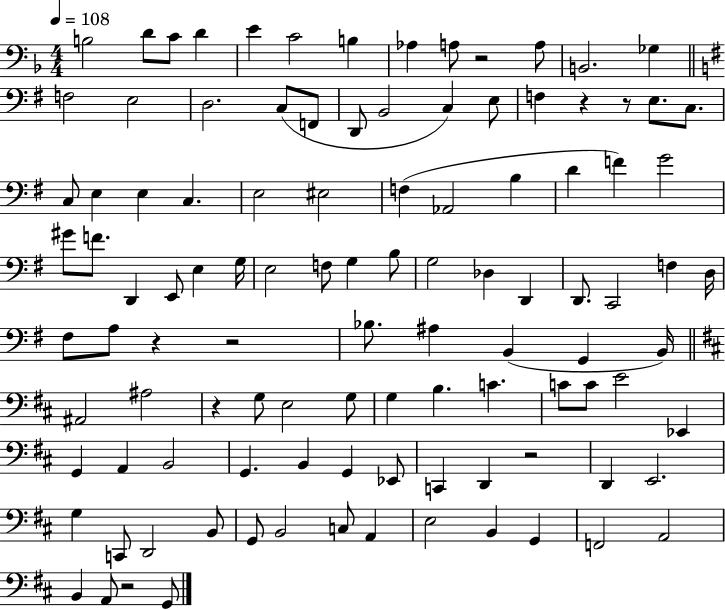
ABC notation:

X:1
T:
M:4/4
L:1/8
Q:1/4=108
K:F clef=bass
=B,4 D C D2 | E2 C4 =B,2 | _A,2 =A, z4 =A, | =B,,6 _G,2 ||
K:G clef=bass
=F,4 E,4 | D,6 (C, =F,, | D,, B,,4 C,2) E, | =F,2 z2 z E,3/2 C,3/2 |
C, E,2 E,2 C,3 | E,4 ^E,4 | (=F,2 _A,,4 B,2 | D2 =F2) G4 |
^G =F3/2 D,,2 E,, E,2 =G,/2 | E,4 =F, G,2 B, | G,4 _D,2 =D,,2 | D,,3/2 C,,4 =F,2 D,/2 |
F, A, z2 z4 | _B,3/2 ^A,2 (=B,,2 G,,2 =B,,/2) ||
K:D clef=bass
^A,,4 ^A,4 | z2 G, E,4 G, | G,2 B,3 =C3 | =C =C E4 _E,,2 |
G,,2 A,,2 B,,4 | G,,3 B,,2 G,,2 _E,, | =C,,2 D,,2 z4 | D,,2 E,,6 |
G,2 =C,, D,,4 B,, | G,, B,,4 =C, A,,2 | E,4 B,,2 G,,2 | =F,,4 A,,4 |
B,,2 A,, z4 G,, |]